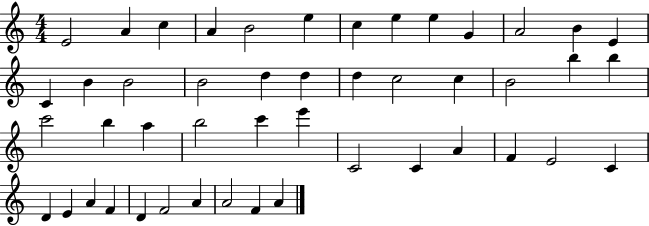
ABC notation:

X:1
T:
M:4/4
L:1/8
K:C
E4 A2 c2 | A2 B4 e2 | c2 e2 e2 G2 | A4 B2 E2 |
C2 B2 B4 | B4 d2 d2 | d2 c4 c2 | B4 b2 b2 |
c'4 b2 a2 | b4 c'2 e'2 | C4 C2 A2 | F2 E4 C2 |
D2 E2 A2 F2 | D2 F4 A2 | A4 F2 A2 |]